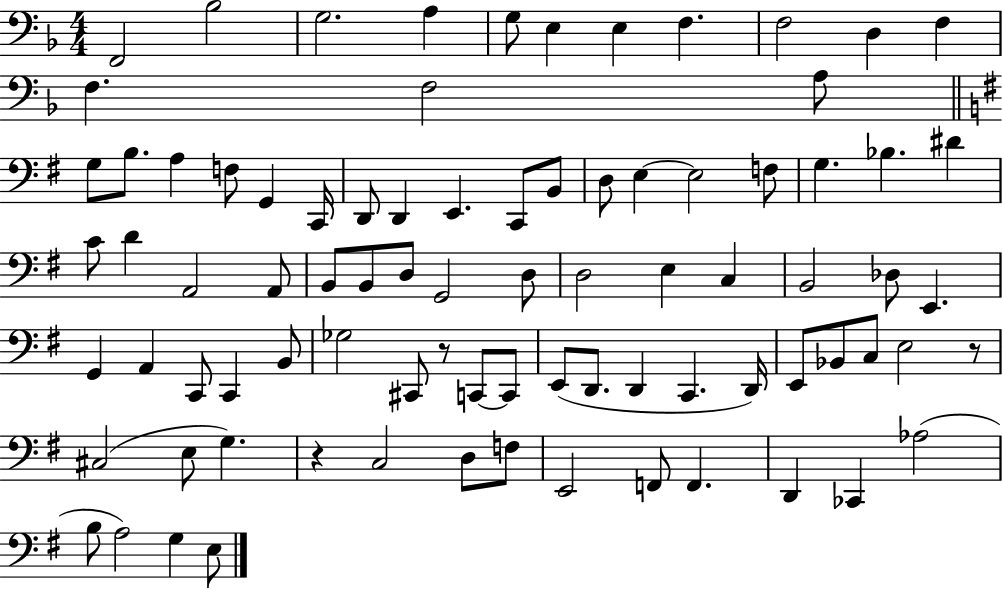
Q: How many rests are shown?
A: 3